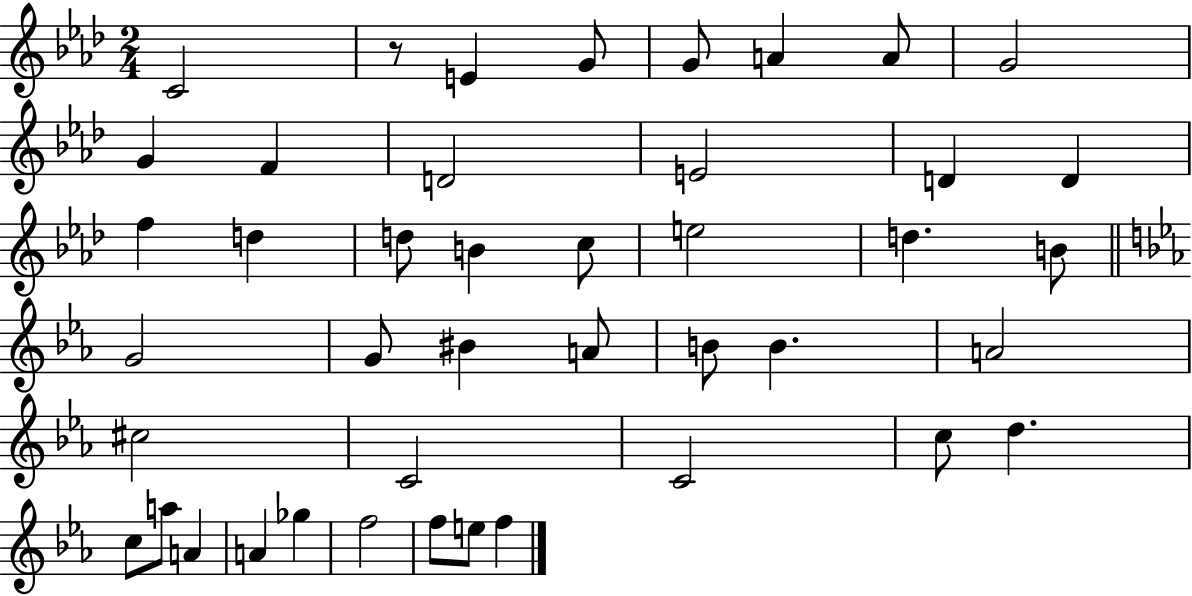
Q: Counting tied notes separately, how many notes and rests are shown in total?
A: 43